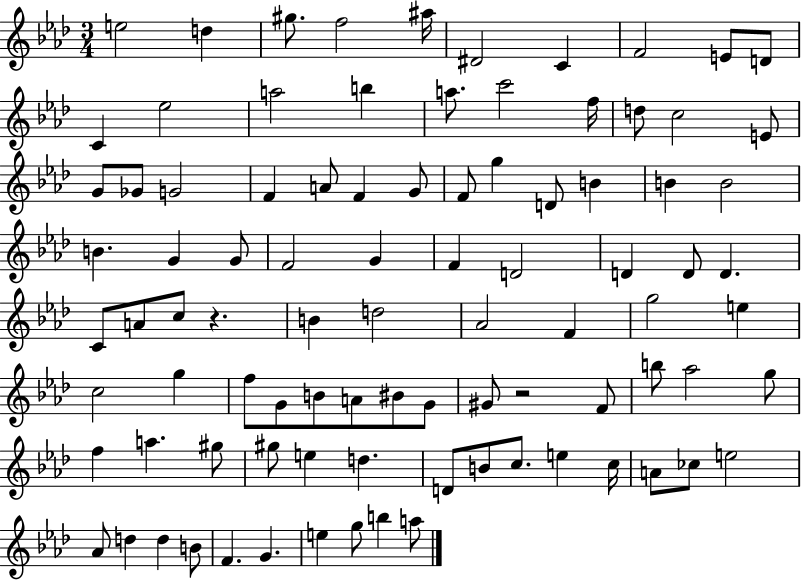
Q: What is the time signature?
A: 3/4